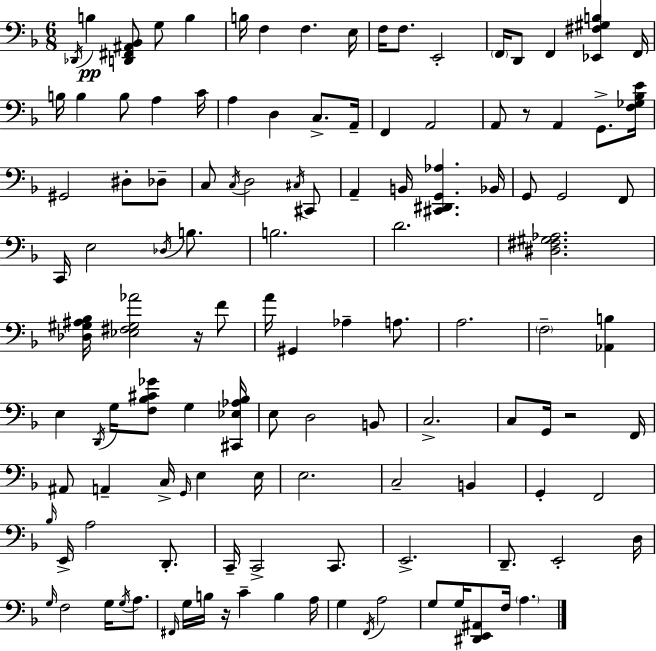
{Db2/s} B3/q [D2,F#2,A#2,Bb2]/e G3/e B3/q B3/s F3/q F3/q. E3/s F3/s F3/e. E2/h F2/s D2/e F2/q [Eb2,F#3,G#3,B3]/q F2/s B3/s B3/q B3/e A3/q C4/s A3/q D3/q C3/e. A2/s F2/q A2/h A2/e R/e A2/q G2/e. [F3,Gb3,Bb3,E4]/s G#2/h D#3/e Db3/e C3/e {C3/s} D3/h {C#3/s} C#2/e A2/q B2/s [C#2,D#2,G2,Ab3]/q. Bb2/s G2/e G2/h F2/e C2/s E3/h {Db3/s} B3/e. B3/h. D4/h. [D#3,F#3,G#3,Ab3]/h. [Db3,G#3,A#3,Bb3]/s [Eb3,F#3,G#3,Ab4]/h R/s F4/e A4/s G#2/q Ab3/q A3/e. A3/h. F3/h [Ab2,B3]/q E3/q {D2/s} G3/s [F3,Bb3,C#4,Gb4]/e G3/q [C#2,Eb3,Ab3,Bb3]/s E3/e D3/h B2/e C3/h. C3/e G2/s R/h F2/s A#2/e A2/q C3/s {G2/s} E3/q E3/s E3/h. C3/h B2/q G2/q F2/h {Bb3/s} E2/s A3/h D2/e. C2/s C2/h C2/e. E2/h. D2/e. E2/h D3/s {G3/s} F3/h G3/s {G3/s} A3/e. {F#2/s} G3/s B3/s R/s C4/q B3/q A3/s G3/q {F2/s} A3/h G3/e G3/s [D#2,E2,A#2]/e F3/s A3/q.